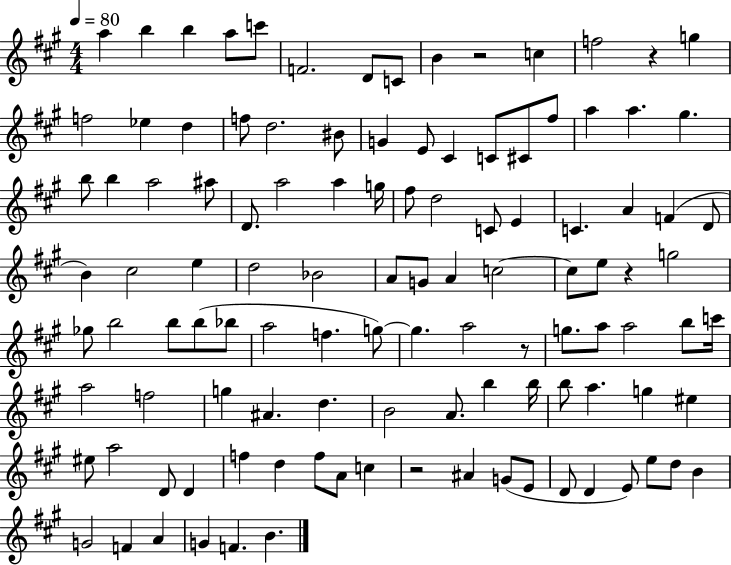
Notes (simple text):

A5/q B5/q B5/q A5/e C6/e F4/h. D4/e C4/e B4/q R/h C5/q F5/h R/q G5/q F5/h Eb5/q D5/q F5/e D5/h. B#4/e G4/q E4/e C#4/q C4/e C#4/e F#5/e A5/q A5/q. G#5/q. B5/e B5/q A5/h A#5/e D4/e. A5/h A5/q G5/s F#5/e D5/h C4/e E4/q C4/q. A4/q F4/q D4/e B4/q C#5/h E5/q D5/h Bb4/h A4/e G4/e A4/q C5/h C5/e E5/e R/q G5/h Gb5/e B5/h B5/e B5/e Bb5/e A5/h F5/q. G5/e G5/q. A5/h R/e G5/e. A5/e A5/h B5/e C6/s A5/h F5/h G5/q A#4/q. D5/q. B4/h A4/e. B5/q B5/s B5/e A5/q. G5/q E#5/q E#5/e A5/h D4/e D4/q F5/q D5/q F5/e A4/e C5/q R/h A#4/q G4/e E4/e D4/e D4/q E4/e E5/e D5/e B4/q G4/h F4/q A4/q G4/q F4/q. B4/q.